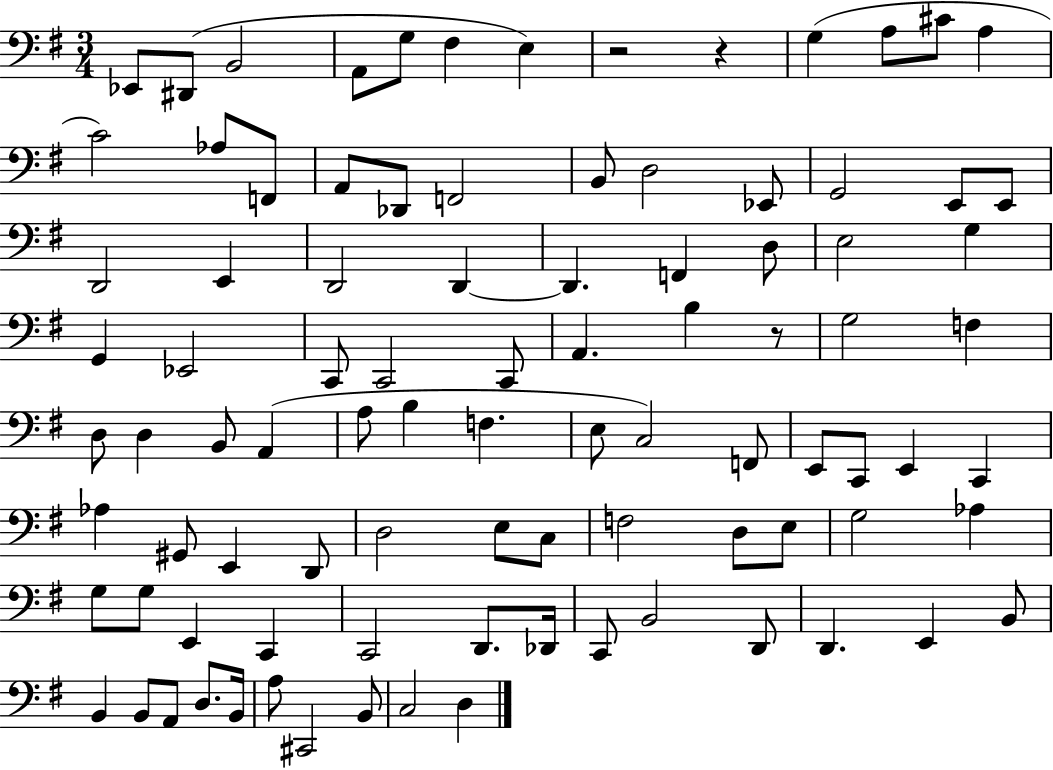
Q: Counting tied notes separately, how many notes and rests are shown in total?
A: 93